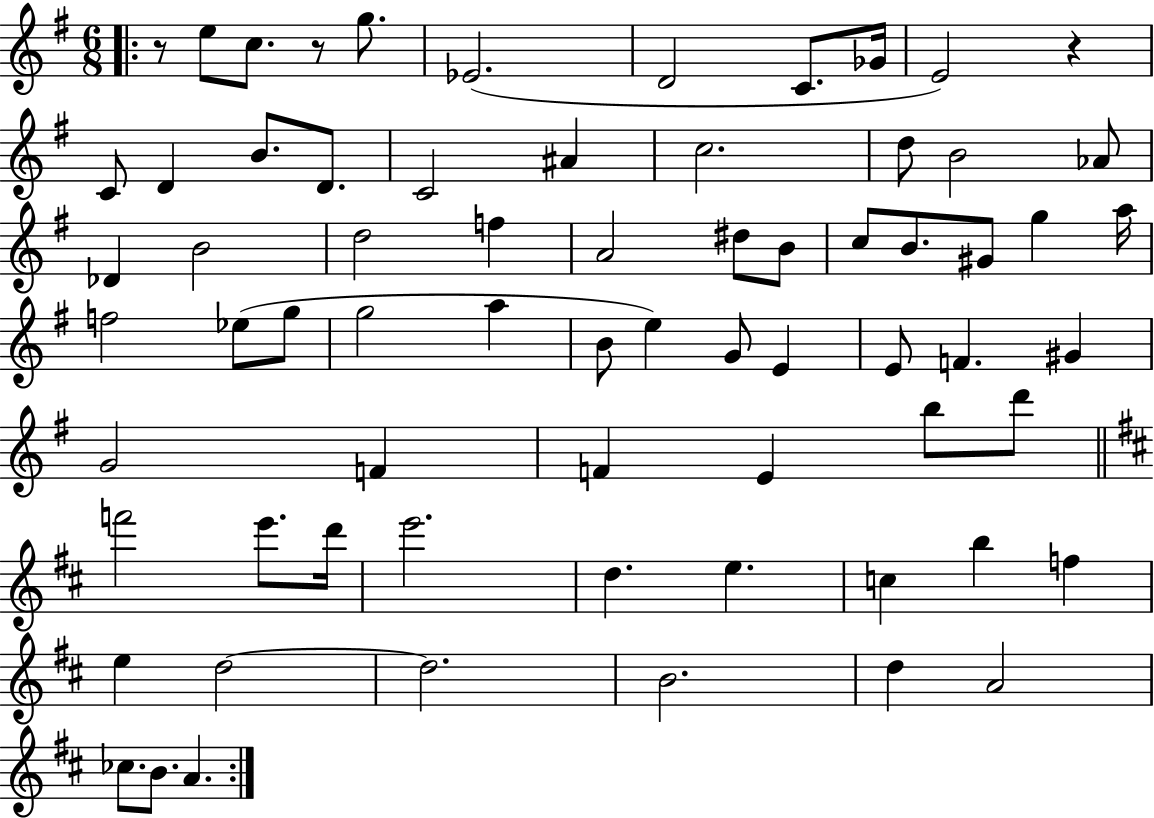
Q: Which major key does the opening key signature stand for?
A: G major